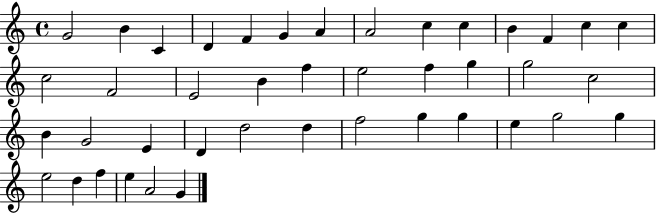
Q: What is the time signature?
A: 4/4